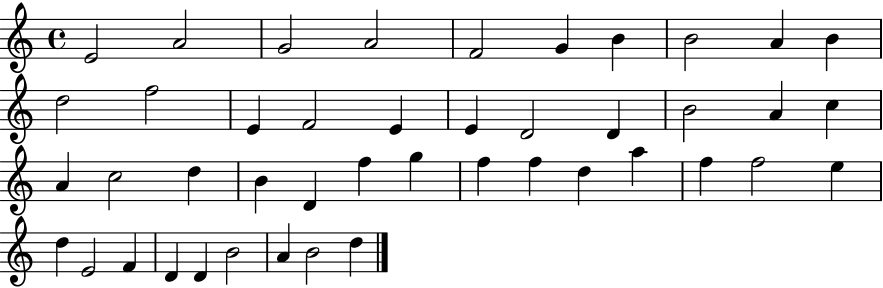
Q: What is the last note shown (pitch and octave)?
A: D5